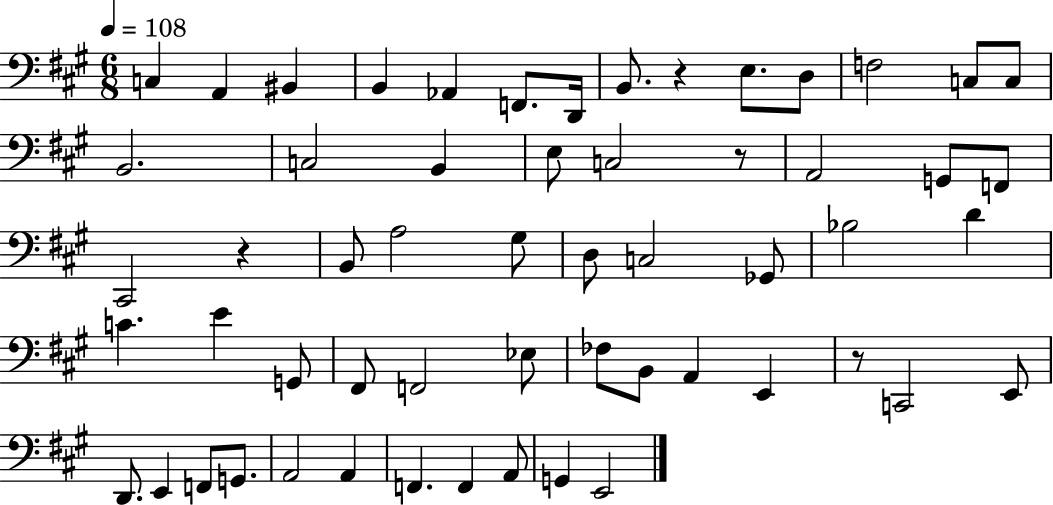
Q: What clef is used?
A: bass